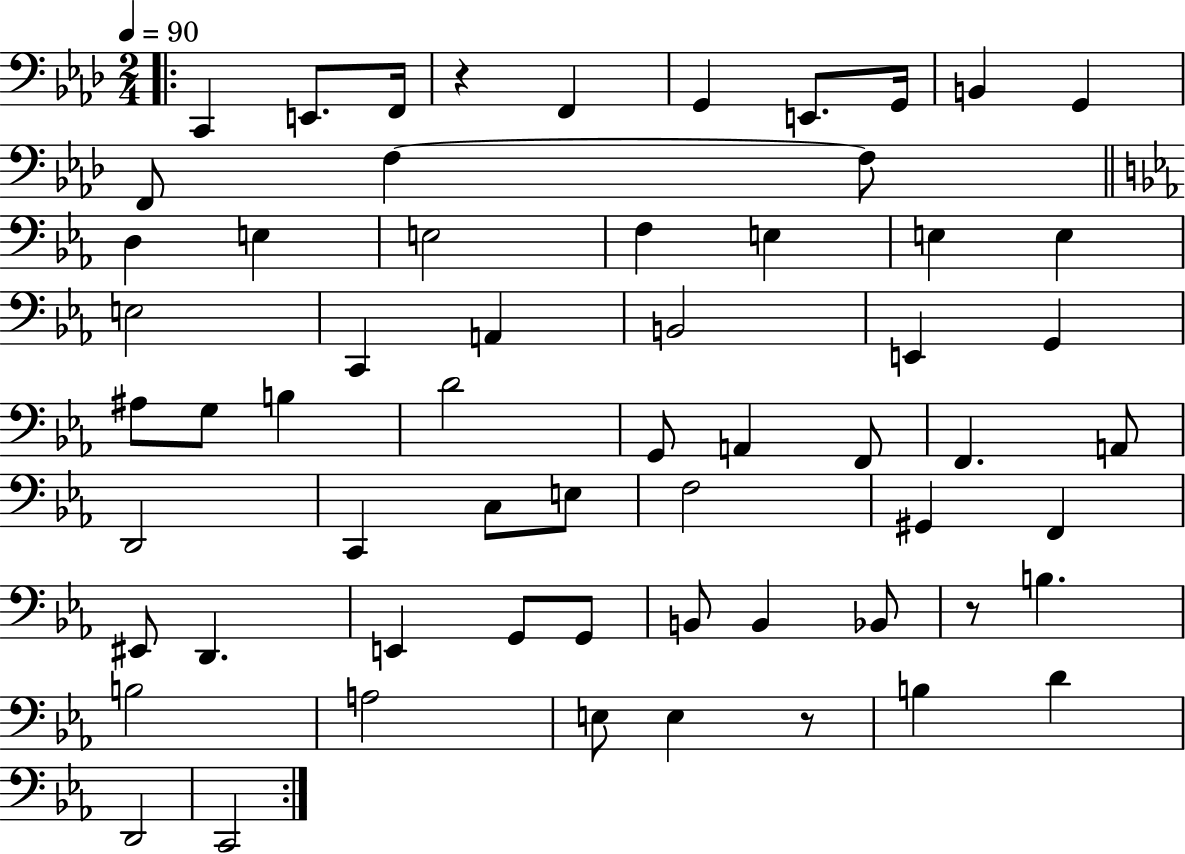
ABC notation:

X:1
T:
M:2/4
L:1/8
Q:1/4=90
K:Ab clef=bass
|: C,,2 =E,,3/2 F,,/2 | z2 F,,2 | G,,2 =E,,3/2 G,,/2 | =B,,2 G,,2 |
F,, F,2- F, ||
K:Cm clef=bass
D,2 =E,2 | =E,4 | F,2 =E,2 | =E,2 =E,2 |
=E,4 | C,,2 =A,,2 | =B,,4 | =E,,2 G,,2 |
^A, G, =B,2 | D4 | G,, =A,,2 F,, | F,,3 =A,, |
D,,4 | C,,2 C, =E, | F,4 | ^G,,2 F,,2 |
^E,, D,,3 | =E,,2 G,, G,, | =B,, =B,,2 _B,, | z =B,3 |
=B,4 | =A,4 | =E, =E,2 z | =B,2 D2 |
D,,4 | C,,4 :|